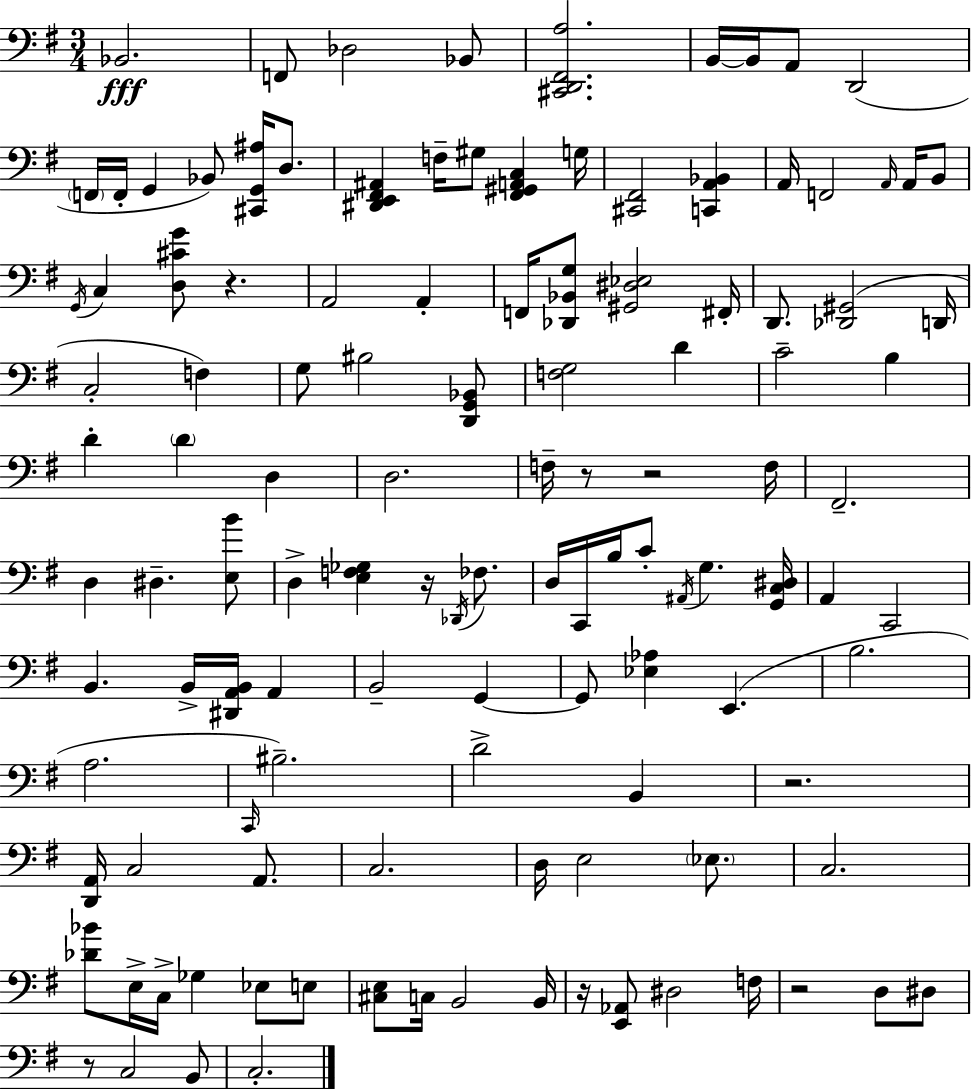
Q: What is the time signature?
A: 3/4